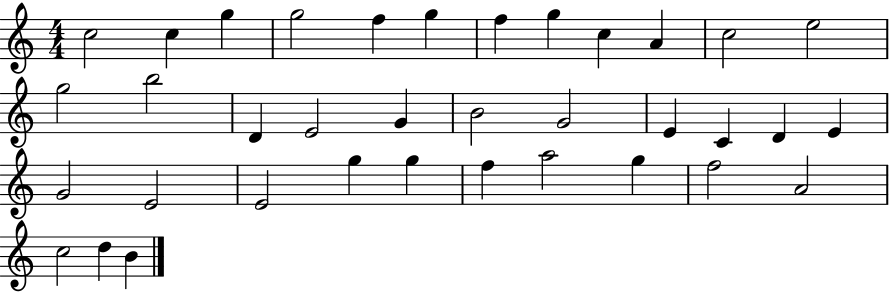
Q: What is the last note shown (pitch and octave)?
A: B4